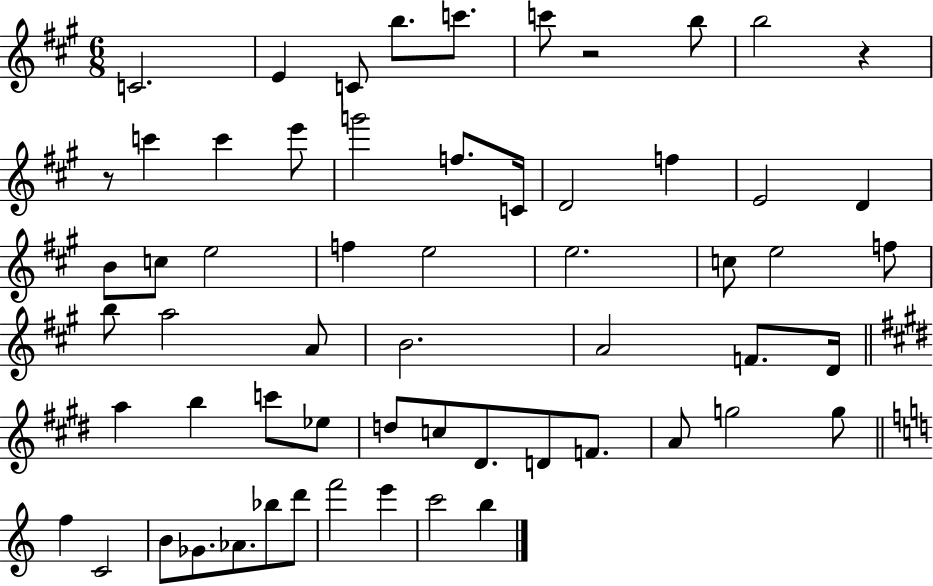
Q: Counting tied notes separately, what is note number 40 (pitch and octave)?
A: C5